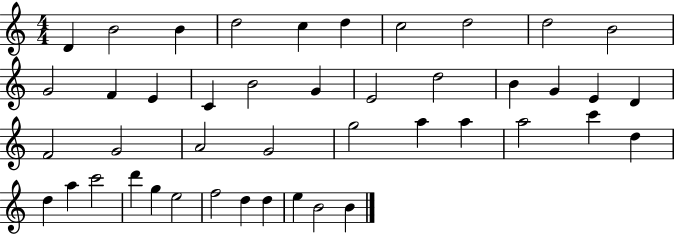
D4/q B4/h B4/q D5/h C5/q D5/q C5/h D5/h D5/h B4/h G4/h F4/q E4/q C4/q B4/h G4/q E4/h D5/h B4/q G4/q E4/q D4/q F4/h G4/h A4/h G4/h G5/h A5/q A5/q A5/h C6/q D5/q D5/q A5/q C6/h D6/q G5/q E5/h F5/h D5/q D5/q E5/q B4/h B4/q